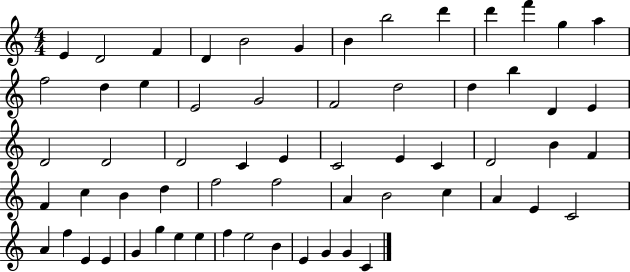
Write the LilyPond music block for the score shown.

{
  \clef treble
  \numericTimeSignature
  \time 4/4
  \key c \major
  e'4 d'2 f'4 | d'4 b'2 g'4 | b'4 b''2 d'''4 | d'''4 f'''4 g''4 a''4 | \break f''2 d''4 e''4 | e'2 g'2 | f'2 d''2 | d''4 b''4 d'4 e'4 | \break d'2 d'2 | d'2 c'4 e'4 | c'2 e'4 c'4 | d'2 b'4 f'4 | \break f'4 c''4 b'4 d''4 | f''2 f''2 | a'4 b'2 c''4 | a'4 e'4 c'2 | \break a'4 f''4 e'4 e'4 | g'4 g''4 e''4 e''4 | f''4 e''2 b'4 | e'4 g'4 g'4 c'4 | \break \bar "|."
}